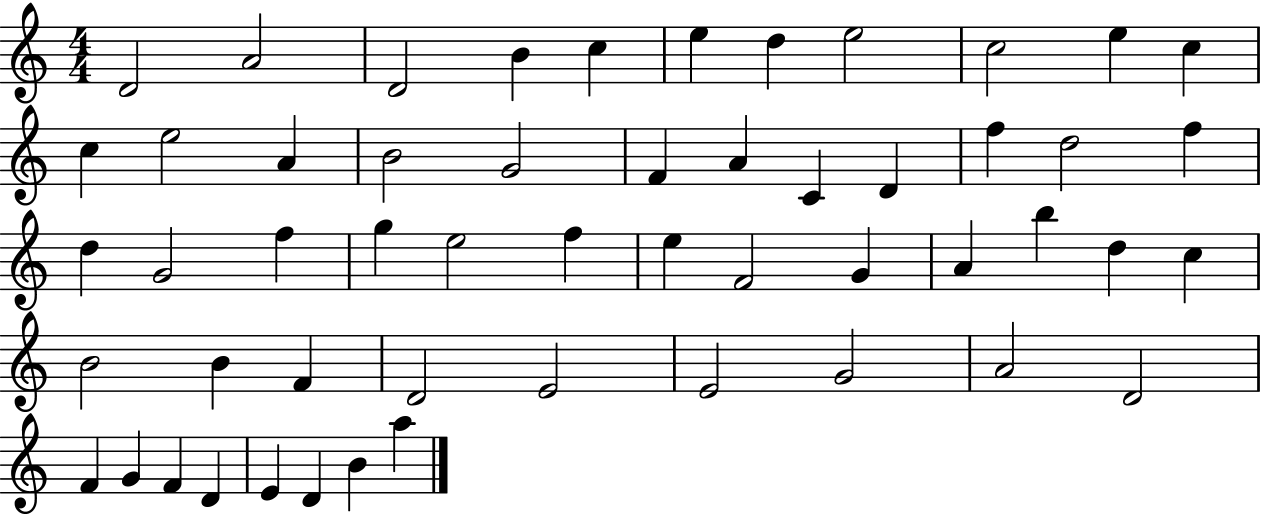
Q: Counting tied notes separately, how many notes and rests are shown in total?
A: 53